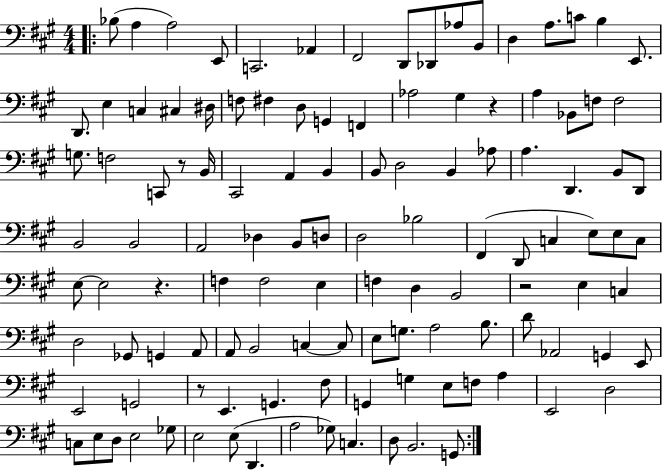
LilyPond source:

{
  \clef bass
  \numericTimeSignature
  \time 4/4
  \key a \major
  \repeat volta 2 { \bar ".|:" bes8( a4 a2) e,8 | c,2. aes,4 | fis,2 d,8 des,8 aes8 b,8 | d4 a8. c'8 b4 e,8. | \break d,8. e4 c4 cis4 dis16 | f8 fis4 d8 g,4 f,4 | aes2 gis4 r4 | a4 bes,8 f8 f2 | \break g8. f2 c,8 r8 b,16 | cis,2 a,4 b,4 | b,8 d2 b,4 aes8 | a4. d,4. b,8 d,8 | \break b,2 b,2 | a,2 des4 b,8 d8 | d2 bes2 | fis,4( d,8 c4 e8) e8 c8 | \break e8~ e2 r4. | f4 f2 e4 | f4 d4 b,2 | r2 e4 c4 | \break d2 ges,8 g,4 a,8 | a,8 b,2 c4~ c8 | e8 g8. a2 b8. | d'8 aes,2 g,4 e,8 | \break e,2 g,2 | r8 e,4. g,4. fis8 | g,4 g4 e8 f8 a4 | e,2 d2 | \break c8 e8 d8 e2 ges8 | e2 e8( d,4. | a2 ges8) c4. | d8 b,2. g,8 | \break }
}